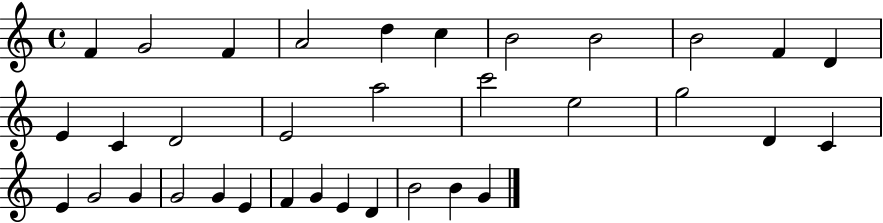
{
  \clef treble
  \time 4/4
  \defaultTimeSignature
  \key c \major
  f'4 g'2 f'4 | a'2 d''4 c''4 | b'2 b'2 | b'2 f'4 d'4 | \break e'4 c'4 d'2 | e'2 a''2 | c'''2 e''2 | g''2 d'4 c'4 | \break e'4 g'2 g'4 | g'2 g'4 e'4 | f'4 g'4 e'4 d'4 | b'2 b'4 g'4 | \break \bar "|."
}